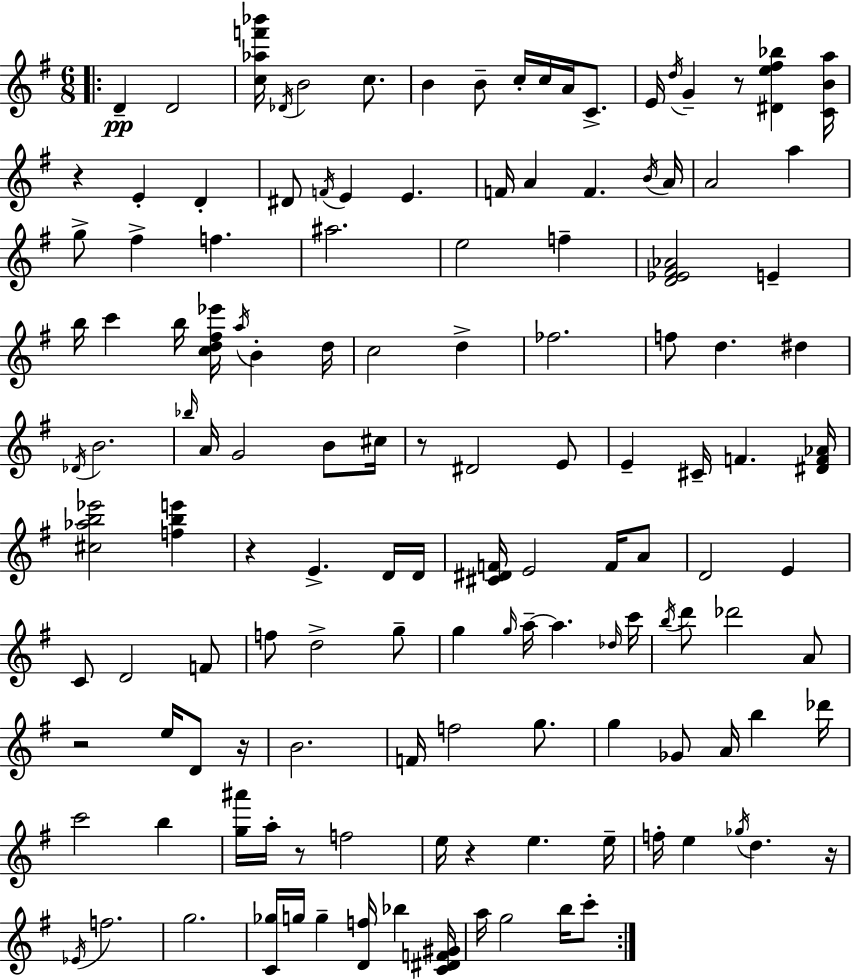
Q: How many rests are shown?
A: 9